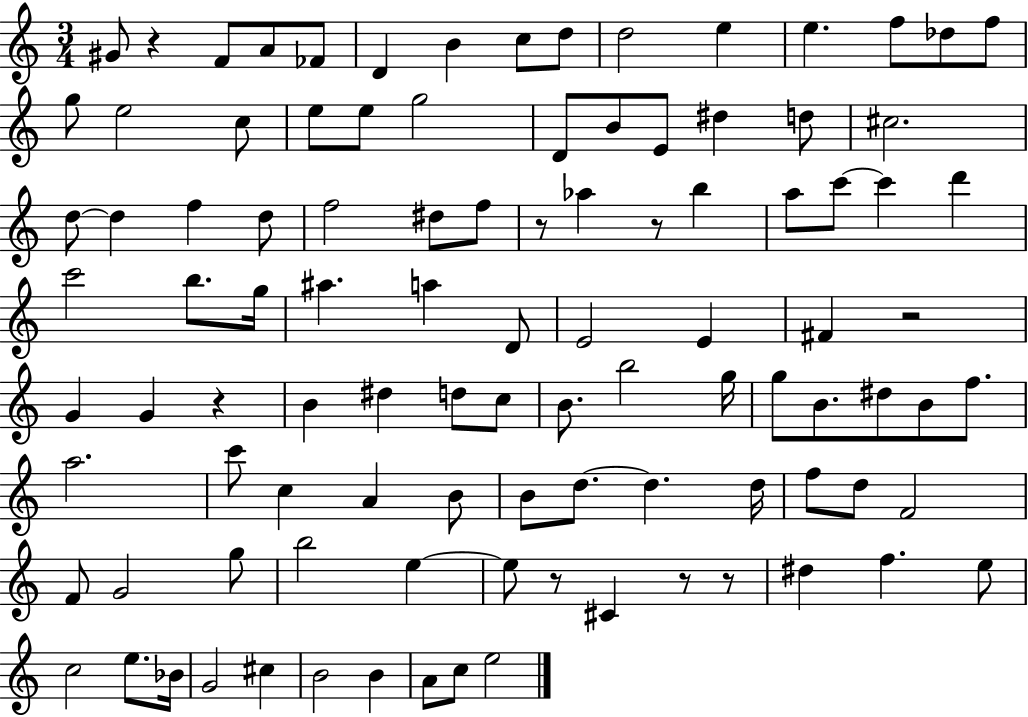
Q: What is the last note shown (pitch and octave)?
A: E5